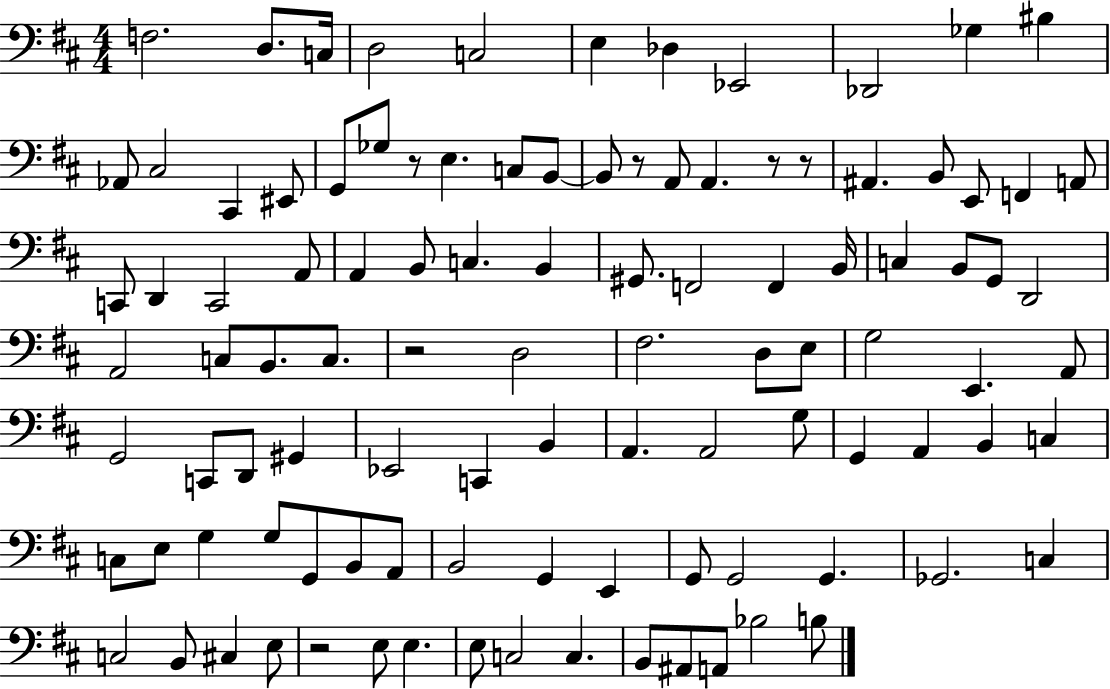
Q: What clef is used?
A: bass